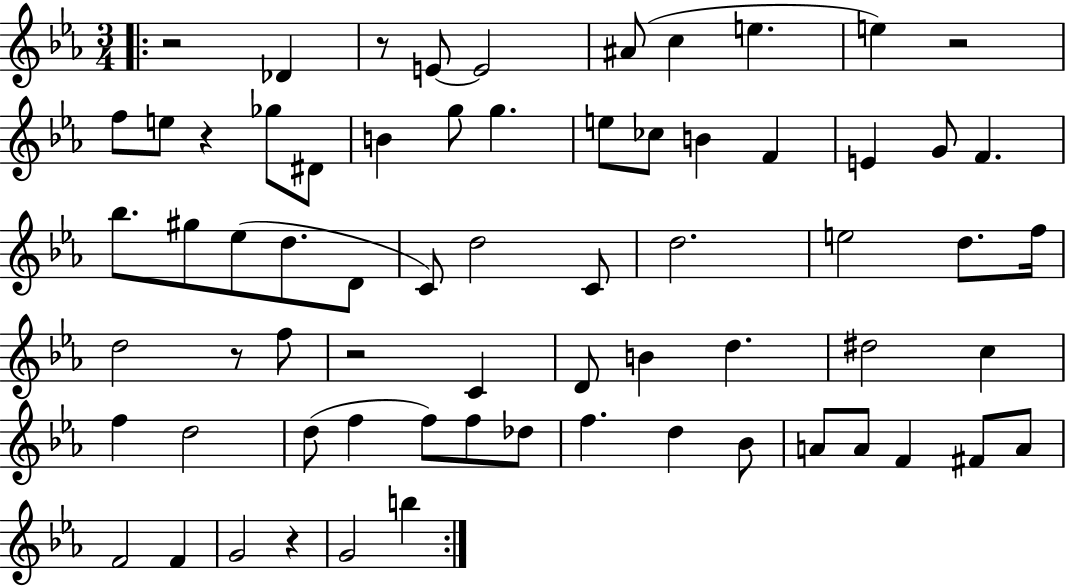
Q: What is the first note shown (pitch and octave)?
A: Db4